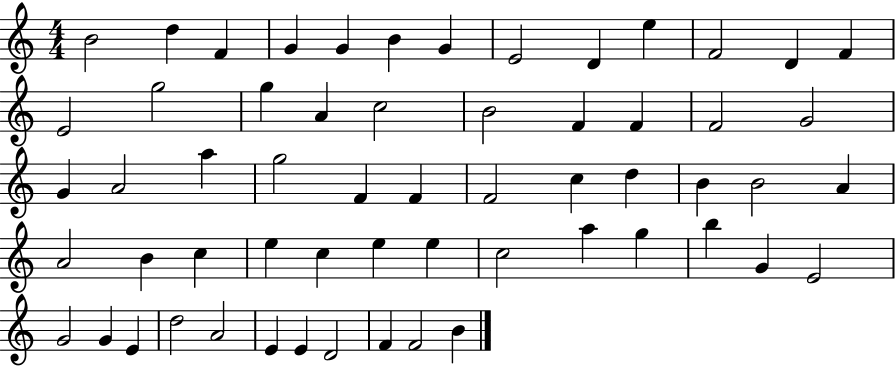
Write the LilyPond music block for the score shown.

{
  \clef treble
  \numericTimeSignature
  \time 4/4
  \key c \major
  b'2 d''4 f'4 | g'4 g'4 b'4 g'4 | e'2 d'4 e''4 | f'2 d'4 f'4 | \break e'2 g''2 | g''4 a'4 c''2 | b'2 f'4 f'4 | f'2 g'2 | \break g'4 a'2 a''4 | g''2 f'4 f'4 | f'2 c''4 d''4 | b'4 b'2 a'4 | \break a'2 b'4 c''4 | e''4 c''4 e''4 e''4 | c''2 a''4 g''4 | b''4 g'4 e'2 | \break g'2 g'4 e'4 | d''2 a'2 | e'4 e'4 d'2 | f'4 f'2 b'4 | \break \bar "|."
}